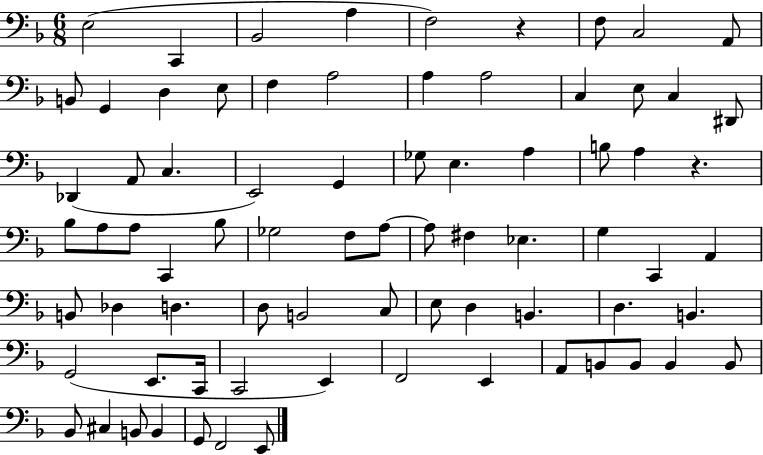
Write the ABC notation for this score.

X:1
T:
M:6/8
L:1/8
K:F clef=bass
(E,4 C,,2 | B,,4 A,2 | F,4) z2 | F, C,4 A,, |
=B,, G,,2 D,2 E, | F,2 A,4 | A,2 A,4 | C,2 E, C,2 ^D,, |
(_D,,2 A,, C,3 | E,,4) G,,2 | _G, E,3 A,2 | =B, A,2 z3 |
B, A, A, C,,2 B, | _G,4 F, A,- | A, ^F,2 _E,3 | G,2 C,,2 A,,2 |
=B,, _D,2 =D,3 | D, =B,,4 C, | E, D,2 =B,,3 | D,3 =B,,3 |
(G,,4 E,,3/2 C,,/2 | C,,4 E,,2) | F,,4 E,,2 | A,, =B,, =B,, =B,,2 =B,, |
B,, ^C,2 =B,, =B,,2 | G,, F,,4 E,, |]